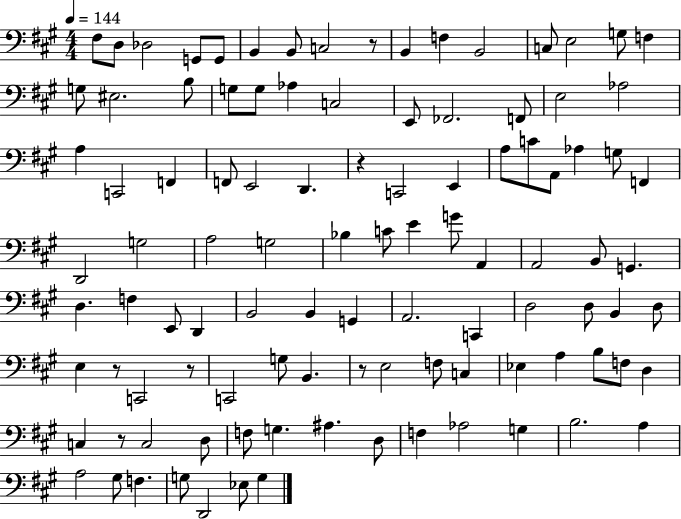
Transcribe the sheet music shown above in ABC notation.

X:1
T:
M:4/4
L:1/8
Q:1/4=144
K:A clef=bass
F, D, _D,4 =G,, =G,, | B,,2 B,, =C,4 z | B,,2 =F,2 B,,4 | =C, E,4 =G, =F,2 |
=G, ^E,6 B, | =G, =G, _A,2 =C,4 | E,, _F,,6 =F,, | E,4 _A,4 |
A,2 =C,,4 =F,,2 | =F,, E,,4 D,,3 | z2 =C,,4 E,,2 | A, =C A,, _A,2 =G, =F,,2 |
D,,4 =G,4 | A,4 =G,4 | _B,2 =C E2 =G A,,2 | A,,4 B,, =G,,3 |
D,3 =F,2 E,, D,,2 | B,,4 B,,2 =G,,2 | A,,6 =C,,2 | D,4 D, B,,2 D, |
E,2 z =C,,4 z | =C,,4 =G, B,,3 | z E,4 =F, =C,2 | _E,2 A,2 B, =F, D,2 |
=C,2 z =C,4 D, | =F, =G,3 ^A,3 D, | =F,2 _A,4 =G,2 | B,6 A,2 |
A,4 G, =F,3 | =G, D,,4 _E, =G,2 |]